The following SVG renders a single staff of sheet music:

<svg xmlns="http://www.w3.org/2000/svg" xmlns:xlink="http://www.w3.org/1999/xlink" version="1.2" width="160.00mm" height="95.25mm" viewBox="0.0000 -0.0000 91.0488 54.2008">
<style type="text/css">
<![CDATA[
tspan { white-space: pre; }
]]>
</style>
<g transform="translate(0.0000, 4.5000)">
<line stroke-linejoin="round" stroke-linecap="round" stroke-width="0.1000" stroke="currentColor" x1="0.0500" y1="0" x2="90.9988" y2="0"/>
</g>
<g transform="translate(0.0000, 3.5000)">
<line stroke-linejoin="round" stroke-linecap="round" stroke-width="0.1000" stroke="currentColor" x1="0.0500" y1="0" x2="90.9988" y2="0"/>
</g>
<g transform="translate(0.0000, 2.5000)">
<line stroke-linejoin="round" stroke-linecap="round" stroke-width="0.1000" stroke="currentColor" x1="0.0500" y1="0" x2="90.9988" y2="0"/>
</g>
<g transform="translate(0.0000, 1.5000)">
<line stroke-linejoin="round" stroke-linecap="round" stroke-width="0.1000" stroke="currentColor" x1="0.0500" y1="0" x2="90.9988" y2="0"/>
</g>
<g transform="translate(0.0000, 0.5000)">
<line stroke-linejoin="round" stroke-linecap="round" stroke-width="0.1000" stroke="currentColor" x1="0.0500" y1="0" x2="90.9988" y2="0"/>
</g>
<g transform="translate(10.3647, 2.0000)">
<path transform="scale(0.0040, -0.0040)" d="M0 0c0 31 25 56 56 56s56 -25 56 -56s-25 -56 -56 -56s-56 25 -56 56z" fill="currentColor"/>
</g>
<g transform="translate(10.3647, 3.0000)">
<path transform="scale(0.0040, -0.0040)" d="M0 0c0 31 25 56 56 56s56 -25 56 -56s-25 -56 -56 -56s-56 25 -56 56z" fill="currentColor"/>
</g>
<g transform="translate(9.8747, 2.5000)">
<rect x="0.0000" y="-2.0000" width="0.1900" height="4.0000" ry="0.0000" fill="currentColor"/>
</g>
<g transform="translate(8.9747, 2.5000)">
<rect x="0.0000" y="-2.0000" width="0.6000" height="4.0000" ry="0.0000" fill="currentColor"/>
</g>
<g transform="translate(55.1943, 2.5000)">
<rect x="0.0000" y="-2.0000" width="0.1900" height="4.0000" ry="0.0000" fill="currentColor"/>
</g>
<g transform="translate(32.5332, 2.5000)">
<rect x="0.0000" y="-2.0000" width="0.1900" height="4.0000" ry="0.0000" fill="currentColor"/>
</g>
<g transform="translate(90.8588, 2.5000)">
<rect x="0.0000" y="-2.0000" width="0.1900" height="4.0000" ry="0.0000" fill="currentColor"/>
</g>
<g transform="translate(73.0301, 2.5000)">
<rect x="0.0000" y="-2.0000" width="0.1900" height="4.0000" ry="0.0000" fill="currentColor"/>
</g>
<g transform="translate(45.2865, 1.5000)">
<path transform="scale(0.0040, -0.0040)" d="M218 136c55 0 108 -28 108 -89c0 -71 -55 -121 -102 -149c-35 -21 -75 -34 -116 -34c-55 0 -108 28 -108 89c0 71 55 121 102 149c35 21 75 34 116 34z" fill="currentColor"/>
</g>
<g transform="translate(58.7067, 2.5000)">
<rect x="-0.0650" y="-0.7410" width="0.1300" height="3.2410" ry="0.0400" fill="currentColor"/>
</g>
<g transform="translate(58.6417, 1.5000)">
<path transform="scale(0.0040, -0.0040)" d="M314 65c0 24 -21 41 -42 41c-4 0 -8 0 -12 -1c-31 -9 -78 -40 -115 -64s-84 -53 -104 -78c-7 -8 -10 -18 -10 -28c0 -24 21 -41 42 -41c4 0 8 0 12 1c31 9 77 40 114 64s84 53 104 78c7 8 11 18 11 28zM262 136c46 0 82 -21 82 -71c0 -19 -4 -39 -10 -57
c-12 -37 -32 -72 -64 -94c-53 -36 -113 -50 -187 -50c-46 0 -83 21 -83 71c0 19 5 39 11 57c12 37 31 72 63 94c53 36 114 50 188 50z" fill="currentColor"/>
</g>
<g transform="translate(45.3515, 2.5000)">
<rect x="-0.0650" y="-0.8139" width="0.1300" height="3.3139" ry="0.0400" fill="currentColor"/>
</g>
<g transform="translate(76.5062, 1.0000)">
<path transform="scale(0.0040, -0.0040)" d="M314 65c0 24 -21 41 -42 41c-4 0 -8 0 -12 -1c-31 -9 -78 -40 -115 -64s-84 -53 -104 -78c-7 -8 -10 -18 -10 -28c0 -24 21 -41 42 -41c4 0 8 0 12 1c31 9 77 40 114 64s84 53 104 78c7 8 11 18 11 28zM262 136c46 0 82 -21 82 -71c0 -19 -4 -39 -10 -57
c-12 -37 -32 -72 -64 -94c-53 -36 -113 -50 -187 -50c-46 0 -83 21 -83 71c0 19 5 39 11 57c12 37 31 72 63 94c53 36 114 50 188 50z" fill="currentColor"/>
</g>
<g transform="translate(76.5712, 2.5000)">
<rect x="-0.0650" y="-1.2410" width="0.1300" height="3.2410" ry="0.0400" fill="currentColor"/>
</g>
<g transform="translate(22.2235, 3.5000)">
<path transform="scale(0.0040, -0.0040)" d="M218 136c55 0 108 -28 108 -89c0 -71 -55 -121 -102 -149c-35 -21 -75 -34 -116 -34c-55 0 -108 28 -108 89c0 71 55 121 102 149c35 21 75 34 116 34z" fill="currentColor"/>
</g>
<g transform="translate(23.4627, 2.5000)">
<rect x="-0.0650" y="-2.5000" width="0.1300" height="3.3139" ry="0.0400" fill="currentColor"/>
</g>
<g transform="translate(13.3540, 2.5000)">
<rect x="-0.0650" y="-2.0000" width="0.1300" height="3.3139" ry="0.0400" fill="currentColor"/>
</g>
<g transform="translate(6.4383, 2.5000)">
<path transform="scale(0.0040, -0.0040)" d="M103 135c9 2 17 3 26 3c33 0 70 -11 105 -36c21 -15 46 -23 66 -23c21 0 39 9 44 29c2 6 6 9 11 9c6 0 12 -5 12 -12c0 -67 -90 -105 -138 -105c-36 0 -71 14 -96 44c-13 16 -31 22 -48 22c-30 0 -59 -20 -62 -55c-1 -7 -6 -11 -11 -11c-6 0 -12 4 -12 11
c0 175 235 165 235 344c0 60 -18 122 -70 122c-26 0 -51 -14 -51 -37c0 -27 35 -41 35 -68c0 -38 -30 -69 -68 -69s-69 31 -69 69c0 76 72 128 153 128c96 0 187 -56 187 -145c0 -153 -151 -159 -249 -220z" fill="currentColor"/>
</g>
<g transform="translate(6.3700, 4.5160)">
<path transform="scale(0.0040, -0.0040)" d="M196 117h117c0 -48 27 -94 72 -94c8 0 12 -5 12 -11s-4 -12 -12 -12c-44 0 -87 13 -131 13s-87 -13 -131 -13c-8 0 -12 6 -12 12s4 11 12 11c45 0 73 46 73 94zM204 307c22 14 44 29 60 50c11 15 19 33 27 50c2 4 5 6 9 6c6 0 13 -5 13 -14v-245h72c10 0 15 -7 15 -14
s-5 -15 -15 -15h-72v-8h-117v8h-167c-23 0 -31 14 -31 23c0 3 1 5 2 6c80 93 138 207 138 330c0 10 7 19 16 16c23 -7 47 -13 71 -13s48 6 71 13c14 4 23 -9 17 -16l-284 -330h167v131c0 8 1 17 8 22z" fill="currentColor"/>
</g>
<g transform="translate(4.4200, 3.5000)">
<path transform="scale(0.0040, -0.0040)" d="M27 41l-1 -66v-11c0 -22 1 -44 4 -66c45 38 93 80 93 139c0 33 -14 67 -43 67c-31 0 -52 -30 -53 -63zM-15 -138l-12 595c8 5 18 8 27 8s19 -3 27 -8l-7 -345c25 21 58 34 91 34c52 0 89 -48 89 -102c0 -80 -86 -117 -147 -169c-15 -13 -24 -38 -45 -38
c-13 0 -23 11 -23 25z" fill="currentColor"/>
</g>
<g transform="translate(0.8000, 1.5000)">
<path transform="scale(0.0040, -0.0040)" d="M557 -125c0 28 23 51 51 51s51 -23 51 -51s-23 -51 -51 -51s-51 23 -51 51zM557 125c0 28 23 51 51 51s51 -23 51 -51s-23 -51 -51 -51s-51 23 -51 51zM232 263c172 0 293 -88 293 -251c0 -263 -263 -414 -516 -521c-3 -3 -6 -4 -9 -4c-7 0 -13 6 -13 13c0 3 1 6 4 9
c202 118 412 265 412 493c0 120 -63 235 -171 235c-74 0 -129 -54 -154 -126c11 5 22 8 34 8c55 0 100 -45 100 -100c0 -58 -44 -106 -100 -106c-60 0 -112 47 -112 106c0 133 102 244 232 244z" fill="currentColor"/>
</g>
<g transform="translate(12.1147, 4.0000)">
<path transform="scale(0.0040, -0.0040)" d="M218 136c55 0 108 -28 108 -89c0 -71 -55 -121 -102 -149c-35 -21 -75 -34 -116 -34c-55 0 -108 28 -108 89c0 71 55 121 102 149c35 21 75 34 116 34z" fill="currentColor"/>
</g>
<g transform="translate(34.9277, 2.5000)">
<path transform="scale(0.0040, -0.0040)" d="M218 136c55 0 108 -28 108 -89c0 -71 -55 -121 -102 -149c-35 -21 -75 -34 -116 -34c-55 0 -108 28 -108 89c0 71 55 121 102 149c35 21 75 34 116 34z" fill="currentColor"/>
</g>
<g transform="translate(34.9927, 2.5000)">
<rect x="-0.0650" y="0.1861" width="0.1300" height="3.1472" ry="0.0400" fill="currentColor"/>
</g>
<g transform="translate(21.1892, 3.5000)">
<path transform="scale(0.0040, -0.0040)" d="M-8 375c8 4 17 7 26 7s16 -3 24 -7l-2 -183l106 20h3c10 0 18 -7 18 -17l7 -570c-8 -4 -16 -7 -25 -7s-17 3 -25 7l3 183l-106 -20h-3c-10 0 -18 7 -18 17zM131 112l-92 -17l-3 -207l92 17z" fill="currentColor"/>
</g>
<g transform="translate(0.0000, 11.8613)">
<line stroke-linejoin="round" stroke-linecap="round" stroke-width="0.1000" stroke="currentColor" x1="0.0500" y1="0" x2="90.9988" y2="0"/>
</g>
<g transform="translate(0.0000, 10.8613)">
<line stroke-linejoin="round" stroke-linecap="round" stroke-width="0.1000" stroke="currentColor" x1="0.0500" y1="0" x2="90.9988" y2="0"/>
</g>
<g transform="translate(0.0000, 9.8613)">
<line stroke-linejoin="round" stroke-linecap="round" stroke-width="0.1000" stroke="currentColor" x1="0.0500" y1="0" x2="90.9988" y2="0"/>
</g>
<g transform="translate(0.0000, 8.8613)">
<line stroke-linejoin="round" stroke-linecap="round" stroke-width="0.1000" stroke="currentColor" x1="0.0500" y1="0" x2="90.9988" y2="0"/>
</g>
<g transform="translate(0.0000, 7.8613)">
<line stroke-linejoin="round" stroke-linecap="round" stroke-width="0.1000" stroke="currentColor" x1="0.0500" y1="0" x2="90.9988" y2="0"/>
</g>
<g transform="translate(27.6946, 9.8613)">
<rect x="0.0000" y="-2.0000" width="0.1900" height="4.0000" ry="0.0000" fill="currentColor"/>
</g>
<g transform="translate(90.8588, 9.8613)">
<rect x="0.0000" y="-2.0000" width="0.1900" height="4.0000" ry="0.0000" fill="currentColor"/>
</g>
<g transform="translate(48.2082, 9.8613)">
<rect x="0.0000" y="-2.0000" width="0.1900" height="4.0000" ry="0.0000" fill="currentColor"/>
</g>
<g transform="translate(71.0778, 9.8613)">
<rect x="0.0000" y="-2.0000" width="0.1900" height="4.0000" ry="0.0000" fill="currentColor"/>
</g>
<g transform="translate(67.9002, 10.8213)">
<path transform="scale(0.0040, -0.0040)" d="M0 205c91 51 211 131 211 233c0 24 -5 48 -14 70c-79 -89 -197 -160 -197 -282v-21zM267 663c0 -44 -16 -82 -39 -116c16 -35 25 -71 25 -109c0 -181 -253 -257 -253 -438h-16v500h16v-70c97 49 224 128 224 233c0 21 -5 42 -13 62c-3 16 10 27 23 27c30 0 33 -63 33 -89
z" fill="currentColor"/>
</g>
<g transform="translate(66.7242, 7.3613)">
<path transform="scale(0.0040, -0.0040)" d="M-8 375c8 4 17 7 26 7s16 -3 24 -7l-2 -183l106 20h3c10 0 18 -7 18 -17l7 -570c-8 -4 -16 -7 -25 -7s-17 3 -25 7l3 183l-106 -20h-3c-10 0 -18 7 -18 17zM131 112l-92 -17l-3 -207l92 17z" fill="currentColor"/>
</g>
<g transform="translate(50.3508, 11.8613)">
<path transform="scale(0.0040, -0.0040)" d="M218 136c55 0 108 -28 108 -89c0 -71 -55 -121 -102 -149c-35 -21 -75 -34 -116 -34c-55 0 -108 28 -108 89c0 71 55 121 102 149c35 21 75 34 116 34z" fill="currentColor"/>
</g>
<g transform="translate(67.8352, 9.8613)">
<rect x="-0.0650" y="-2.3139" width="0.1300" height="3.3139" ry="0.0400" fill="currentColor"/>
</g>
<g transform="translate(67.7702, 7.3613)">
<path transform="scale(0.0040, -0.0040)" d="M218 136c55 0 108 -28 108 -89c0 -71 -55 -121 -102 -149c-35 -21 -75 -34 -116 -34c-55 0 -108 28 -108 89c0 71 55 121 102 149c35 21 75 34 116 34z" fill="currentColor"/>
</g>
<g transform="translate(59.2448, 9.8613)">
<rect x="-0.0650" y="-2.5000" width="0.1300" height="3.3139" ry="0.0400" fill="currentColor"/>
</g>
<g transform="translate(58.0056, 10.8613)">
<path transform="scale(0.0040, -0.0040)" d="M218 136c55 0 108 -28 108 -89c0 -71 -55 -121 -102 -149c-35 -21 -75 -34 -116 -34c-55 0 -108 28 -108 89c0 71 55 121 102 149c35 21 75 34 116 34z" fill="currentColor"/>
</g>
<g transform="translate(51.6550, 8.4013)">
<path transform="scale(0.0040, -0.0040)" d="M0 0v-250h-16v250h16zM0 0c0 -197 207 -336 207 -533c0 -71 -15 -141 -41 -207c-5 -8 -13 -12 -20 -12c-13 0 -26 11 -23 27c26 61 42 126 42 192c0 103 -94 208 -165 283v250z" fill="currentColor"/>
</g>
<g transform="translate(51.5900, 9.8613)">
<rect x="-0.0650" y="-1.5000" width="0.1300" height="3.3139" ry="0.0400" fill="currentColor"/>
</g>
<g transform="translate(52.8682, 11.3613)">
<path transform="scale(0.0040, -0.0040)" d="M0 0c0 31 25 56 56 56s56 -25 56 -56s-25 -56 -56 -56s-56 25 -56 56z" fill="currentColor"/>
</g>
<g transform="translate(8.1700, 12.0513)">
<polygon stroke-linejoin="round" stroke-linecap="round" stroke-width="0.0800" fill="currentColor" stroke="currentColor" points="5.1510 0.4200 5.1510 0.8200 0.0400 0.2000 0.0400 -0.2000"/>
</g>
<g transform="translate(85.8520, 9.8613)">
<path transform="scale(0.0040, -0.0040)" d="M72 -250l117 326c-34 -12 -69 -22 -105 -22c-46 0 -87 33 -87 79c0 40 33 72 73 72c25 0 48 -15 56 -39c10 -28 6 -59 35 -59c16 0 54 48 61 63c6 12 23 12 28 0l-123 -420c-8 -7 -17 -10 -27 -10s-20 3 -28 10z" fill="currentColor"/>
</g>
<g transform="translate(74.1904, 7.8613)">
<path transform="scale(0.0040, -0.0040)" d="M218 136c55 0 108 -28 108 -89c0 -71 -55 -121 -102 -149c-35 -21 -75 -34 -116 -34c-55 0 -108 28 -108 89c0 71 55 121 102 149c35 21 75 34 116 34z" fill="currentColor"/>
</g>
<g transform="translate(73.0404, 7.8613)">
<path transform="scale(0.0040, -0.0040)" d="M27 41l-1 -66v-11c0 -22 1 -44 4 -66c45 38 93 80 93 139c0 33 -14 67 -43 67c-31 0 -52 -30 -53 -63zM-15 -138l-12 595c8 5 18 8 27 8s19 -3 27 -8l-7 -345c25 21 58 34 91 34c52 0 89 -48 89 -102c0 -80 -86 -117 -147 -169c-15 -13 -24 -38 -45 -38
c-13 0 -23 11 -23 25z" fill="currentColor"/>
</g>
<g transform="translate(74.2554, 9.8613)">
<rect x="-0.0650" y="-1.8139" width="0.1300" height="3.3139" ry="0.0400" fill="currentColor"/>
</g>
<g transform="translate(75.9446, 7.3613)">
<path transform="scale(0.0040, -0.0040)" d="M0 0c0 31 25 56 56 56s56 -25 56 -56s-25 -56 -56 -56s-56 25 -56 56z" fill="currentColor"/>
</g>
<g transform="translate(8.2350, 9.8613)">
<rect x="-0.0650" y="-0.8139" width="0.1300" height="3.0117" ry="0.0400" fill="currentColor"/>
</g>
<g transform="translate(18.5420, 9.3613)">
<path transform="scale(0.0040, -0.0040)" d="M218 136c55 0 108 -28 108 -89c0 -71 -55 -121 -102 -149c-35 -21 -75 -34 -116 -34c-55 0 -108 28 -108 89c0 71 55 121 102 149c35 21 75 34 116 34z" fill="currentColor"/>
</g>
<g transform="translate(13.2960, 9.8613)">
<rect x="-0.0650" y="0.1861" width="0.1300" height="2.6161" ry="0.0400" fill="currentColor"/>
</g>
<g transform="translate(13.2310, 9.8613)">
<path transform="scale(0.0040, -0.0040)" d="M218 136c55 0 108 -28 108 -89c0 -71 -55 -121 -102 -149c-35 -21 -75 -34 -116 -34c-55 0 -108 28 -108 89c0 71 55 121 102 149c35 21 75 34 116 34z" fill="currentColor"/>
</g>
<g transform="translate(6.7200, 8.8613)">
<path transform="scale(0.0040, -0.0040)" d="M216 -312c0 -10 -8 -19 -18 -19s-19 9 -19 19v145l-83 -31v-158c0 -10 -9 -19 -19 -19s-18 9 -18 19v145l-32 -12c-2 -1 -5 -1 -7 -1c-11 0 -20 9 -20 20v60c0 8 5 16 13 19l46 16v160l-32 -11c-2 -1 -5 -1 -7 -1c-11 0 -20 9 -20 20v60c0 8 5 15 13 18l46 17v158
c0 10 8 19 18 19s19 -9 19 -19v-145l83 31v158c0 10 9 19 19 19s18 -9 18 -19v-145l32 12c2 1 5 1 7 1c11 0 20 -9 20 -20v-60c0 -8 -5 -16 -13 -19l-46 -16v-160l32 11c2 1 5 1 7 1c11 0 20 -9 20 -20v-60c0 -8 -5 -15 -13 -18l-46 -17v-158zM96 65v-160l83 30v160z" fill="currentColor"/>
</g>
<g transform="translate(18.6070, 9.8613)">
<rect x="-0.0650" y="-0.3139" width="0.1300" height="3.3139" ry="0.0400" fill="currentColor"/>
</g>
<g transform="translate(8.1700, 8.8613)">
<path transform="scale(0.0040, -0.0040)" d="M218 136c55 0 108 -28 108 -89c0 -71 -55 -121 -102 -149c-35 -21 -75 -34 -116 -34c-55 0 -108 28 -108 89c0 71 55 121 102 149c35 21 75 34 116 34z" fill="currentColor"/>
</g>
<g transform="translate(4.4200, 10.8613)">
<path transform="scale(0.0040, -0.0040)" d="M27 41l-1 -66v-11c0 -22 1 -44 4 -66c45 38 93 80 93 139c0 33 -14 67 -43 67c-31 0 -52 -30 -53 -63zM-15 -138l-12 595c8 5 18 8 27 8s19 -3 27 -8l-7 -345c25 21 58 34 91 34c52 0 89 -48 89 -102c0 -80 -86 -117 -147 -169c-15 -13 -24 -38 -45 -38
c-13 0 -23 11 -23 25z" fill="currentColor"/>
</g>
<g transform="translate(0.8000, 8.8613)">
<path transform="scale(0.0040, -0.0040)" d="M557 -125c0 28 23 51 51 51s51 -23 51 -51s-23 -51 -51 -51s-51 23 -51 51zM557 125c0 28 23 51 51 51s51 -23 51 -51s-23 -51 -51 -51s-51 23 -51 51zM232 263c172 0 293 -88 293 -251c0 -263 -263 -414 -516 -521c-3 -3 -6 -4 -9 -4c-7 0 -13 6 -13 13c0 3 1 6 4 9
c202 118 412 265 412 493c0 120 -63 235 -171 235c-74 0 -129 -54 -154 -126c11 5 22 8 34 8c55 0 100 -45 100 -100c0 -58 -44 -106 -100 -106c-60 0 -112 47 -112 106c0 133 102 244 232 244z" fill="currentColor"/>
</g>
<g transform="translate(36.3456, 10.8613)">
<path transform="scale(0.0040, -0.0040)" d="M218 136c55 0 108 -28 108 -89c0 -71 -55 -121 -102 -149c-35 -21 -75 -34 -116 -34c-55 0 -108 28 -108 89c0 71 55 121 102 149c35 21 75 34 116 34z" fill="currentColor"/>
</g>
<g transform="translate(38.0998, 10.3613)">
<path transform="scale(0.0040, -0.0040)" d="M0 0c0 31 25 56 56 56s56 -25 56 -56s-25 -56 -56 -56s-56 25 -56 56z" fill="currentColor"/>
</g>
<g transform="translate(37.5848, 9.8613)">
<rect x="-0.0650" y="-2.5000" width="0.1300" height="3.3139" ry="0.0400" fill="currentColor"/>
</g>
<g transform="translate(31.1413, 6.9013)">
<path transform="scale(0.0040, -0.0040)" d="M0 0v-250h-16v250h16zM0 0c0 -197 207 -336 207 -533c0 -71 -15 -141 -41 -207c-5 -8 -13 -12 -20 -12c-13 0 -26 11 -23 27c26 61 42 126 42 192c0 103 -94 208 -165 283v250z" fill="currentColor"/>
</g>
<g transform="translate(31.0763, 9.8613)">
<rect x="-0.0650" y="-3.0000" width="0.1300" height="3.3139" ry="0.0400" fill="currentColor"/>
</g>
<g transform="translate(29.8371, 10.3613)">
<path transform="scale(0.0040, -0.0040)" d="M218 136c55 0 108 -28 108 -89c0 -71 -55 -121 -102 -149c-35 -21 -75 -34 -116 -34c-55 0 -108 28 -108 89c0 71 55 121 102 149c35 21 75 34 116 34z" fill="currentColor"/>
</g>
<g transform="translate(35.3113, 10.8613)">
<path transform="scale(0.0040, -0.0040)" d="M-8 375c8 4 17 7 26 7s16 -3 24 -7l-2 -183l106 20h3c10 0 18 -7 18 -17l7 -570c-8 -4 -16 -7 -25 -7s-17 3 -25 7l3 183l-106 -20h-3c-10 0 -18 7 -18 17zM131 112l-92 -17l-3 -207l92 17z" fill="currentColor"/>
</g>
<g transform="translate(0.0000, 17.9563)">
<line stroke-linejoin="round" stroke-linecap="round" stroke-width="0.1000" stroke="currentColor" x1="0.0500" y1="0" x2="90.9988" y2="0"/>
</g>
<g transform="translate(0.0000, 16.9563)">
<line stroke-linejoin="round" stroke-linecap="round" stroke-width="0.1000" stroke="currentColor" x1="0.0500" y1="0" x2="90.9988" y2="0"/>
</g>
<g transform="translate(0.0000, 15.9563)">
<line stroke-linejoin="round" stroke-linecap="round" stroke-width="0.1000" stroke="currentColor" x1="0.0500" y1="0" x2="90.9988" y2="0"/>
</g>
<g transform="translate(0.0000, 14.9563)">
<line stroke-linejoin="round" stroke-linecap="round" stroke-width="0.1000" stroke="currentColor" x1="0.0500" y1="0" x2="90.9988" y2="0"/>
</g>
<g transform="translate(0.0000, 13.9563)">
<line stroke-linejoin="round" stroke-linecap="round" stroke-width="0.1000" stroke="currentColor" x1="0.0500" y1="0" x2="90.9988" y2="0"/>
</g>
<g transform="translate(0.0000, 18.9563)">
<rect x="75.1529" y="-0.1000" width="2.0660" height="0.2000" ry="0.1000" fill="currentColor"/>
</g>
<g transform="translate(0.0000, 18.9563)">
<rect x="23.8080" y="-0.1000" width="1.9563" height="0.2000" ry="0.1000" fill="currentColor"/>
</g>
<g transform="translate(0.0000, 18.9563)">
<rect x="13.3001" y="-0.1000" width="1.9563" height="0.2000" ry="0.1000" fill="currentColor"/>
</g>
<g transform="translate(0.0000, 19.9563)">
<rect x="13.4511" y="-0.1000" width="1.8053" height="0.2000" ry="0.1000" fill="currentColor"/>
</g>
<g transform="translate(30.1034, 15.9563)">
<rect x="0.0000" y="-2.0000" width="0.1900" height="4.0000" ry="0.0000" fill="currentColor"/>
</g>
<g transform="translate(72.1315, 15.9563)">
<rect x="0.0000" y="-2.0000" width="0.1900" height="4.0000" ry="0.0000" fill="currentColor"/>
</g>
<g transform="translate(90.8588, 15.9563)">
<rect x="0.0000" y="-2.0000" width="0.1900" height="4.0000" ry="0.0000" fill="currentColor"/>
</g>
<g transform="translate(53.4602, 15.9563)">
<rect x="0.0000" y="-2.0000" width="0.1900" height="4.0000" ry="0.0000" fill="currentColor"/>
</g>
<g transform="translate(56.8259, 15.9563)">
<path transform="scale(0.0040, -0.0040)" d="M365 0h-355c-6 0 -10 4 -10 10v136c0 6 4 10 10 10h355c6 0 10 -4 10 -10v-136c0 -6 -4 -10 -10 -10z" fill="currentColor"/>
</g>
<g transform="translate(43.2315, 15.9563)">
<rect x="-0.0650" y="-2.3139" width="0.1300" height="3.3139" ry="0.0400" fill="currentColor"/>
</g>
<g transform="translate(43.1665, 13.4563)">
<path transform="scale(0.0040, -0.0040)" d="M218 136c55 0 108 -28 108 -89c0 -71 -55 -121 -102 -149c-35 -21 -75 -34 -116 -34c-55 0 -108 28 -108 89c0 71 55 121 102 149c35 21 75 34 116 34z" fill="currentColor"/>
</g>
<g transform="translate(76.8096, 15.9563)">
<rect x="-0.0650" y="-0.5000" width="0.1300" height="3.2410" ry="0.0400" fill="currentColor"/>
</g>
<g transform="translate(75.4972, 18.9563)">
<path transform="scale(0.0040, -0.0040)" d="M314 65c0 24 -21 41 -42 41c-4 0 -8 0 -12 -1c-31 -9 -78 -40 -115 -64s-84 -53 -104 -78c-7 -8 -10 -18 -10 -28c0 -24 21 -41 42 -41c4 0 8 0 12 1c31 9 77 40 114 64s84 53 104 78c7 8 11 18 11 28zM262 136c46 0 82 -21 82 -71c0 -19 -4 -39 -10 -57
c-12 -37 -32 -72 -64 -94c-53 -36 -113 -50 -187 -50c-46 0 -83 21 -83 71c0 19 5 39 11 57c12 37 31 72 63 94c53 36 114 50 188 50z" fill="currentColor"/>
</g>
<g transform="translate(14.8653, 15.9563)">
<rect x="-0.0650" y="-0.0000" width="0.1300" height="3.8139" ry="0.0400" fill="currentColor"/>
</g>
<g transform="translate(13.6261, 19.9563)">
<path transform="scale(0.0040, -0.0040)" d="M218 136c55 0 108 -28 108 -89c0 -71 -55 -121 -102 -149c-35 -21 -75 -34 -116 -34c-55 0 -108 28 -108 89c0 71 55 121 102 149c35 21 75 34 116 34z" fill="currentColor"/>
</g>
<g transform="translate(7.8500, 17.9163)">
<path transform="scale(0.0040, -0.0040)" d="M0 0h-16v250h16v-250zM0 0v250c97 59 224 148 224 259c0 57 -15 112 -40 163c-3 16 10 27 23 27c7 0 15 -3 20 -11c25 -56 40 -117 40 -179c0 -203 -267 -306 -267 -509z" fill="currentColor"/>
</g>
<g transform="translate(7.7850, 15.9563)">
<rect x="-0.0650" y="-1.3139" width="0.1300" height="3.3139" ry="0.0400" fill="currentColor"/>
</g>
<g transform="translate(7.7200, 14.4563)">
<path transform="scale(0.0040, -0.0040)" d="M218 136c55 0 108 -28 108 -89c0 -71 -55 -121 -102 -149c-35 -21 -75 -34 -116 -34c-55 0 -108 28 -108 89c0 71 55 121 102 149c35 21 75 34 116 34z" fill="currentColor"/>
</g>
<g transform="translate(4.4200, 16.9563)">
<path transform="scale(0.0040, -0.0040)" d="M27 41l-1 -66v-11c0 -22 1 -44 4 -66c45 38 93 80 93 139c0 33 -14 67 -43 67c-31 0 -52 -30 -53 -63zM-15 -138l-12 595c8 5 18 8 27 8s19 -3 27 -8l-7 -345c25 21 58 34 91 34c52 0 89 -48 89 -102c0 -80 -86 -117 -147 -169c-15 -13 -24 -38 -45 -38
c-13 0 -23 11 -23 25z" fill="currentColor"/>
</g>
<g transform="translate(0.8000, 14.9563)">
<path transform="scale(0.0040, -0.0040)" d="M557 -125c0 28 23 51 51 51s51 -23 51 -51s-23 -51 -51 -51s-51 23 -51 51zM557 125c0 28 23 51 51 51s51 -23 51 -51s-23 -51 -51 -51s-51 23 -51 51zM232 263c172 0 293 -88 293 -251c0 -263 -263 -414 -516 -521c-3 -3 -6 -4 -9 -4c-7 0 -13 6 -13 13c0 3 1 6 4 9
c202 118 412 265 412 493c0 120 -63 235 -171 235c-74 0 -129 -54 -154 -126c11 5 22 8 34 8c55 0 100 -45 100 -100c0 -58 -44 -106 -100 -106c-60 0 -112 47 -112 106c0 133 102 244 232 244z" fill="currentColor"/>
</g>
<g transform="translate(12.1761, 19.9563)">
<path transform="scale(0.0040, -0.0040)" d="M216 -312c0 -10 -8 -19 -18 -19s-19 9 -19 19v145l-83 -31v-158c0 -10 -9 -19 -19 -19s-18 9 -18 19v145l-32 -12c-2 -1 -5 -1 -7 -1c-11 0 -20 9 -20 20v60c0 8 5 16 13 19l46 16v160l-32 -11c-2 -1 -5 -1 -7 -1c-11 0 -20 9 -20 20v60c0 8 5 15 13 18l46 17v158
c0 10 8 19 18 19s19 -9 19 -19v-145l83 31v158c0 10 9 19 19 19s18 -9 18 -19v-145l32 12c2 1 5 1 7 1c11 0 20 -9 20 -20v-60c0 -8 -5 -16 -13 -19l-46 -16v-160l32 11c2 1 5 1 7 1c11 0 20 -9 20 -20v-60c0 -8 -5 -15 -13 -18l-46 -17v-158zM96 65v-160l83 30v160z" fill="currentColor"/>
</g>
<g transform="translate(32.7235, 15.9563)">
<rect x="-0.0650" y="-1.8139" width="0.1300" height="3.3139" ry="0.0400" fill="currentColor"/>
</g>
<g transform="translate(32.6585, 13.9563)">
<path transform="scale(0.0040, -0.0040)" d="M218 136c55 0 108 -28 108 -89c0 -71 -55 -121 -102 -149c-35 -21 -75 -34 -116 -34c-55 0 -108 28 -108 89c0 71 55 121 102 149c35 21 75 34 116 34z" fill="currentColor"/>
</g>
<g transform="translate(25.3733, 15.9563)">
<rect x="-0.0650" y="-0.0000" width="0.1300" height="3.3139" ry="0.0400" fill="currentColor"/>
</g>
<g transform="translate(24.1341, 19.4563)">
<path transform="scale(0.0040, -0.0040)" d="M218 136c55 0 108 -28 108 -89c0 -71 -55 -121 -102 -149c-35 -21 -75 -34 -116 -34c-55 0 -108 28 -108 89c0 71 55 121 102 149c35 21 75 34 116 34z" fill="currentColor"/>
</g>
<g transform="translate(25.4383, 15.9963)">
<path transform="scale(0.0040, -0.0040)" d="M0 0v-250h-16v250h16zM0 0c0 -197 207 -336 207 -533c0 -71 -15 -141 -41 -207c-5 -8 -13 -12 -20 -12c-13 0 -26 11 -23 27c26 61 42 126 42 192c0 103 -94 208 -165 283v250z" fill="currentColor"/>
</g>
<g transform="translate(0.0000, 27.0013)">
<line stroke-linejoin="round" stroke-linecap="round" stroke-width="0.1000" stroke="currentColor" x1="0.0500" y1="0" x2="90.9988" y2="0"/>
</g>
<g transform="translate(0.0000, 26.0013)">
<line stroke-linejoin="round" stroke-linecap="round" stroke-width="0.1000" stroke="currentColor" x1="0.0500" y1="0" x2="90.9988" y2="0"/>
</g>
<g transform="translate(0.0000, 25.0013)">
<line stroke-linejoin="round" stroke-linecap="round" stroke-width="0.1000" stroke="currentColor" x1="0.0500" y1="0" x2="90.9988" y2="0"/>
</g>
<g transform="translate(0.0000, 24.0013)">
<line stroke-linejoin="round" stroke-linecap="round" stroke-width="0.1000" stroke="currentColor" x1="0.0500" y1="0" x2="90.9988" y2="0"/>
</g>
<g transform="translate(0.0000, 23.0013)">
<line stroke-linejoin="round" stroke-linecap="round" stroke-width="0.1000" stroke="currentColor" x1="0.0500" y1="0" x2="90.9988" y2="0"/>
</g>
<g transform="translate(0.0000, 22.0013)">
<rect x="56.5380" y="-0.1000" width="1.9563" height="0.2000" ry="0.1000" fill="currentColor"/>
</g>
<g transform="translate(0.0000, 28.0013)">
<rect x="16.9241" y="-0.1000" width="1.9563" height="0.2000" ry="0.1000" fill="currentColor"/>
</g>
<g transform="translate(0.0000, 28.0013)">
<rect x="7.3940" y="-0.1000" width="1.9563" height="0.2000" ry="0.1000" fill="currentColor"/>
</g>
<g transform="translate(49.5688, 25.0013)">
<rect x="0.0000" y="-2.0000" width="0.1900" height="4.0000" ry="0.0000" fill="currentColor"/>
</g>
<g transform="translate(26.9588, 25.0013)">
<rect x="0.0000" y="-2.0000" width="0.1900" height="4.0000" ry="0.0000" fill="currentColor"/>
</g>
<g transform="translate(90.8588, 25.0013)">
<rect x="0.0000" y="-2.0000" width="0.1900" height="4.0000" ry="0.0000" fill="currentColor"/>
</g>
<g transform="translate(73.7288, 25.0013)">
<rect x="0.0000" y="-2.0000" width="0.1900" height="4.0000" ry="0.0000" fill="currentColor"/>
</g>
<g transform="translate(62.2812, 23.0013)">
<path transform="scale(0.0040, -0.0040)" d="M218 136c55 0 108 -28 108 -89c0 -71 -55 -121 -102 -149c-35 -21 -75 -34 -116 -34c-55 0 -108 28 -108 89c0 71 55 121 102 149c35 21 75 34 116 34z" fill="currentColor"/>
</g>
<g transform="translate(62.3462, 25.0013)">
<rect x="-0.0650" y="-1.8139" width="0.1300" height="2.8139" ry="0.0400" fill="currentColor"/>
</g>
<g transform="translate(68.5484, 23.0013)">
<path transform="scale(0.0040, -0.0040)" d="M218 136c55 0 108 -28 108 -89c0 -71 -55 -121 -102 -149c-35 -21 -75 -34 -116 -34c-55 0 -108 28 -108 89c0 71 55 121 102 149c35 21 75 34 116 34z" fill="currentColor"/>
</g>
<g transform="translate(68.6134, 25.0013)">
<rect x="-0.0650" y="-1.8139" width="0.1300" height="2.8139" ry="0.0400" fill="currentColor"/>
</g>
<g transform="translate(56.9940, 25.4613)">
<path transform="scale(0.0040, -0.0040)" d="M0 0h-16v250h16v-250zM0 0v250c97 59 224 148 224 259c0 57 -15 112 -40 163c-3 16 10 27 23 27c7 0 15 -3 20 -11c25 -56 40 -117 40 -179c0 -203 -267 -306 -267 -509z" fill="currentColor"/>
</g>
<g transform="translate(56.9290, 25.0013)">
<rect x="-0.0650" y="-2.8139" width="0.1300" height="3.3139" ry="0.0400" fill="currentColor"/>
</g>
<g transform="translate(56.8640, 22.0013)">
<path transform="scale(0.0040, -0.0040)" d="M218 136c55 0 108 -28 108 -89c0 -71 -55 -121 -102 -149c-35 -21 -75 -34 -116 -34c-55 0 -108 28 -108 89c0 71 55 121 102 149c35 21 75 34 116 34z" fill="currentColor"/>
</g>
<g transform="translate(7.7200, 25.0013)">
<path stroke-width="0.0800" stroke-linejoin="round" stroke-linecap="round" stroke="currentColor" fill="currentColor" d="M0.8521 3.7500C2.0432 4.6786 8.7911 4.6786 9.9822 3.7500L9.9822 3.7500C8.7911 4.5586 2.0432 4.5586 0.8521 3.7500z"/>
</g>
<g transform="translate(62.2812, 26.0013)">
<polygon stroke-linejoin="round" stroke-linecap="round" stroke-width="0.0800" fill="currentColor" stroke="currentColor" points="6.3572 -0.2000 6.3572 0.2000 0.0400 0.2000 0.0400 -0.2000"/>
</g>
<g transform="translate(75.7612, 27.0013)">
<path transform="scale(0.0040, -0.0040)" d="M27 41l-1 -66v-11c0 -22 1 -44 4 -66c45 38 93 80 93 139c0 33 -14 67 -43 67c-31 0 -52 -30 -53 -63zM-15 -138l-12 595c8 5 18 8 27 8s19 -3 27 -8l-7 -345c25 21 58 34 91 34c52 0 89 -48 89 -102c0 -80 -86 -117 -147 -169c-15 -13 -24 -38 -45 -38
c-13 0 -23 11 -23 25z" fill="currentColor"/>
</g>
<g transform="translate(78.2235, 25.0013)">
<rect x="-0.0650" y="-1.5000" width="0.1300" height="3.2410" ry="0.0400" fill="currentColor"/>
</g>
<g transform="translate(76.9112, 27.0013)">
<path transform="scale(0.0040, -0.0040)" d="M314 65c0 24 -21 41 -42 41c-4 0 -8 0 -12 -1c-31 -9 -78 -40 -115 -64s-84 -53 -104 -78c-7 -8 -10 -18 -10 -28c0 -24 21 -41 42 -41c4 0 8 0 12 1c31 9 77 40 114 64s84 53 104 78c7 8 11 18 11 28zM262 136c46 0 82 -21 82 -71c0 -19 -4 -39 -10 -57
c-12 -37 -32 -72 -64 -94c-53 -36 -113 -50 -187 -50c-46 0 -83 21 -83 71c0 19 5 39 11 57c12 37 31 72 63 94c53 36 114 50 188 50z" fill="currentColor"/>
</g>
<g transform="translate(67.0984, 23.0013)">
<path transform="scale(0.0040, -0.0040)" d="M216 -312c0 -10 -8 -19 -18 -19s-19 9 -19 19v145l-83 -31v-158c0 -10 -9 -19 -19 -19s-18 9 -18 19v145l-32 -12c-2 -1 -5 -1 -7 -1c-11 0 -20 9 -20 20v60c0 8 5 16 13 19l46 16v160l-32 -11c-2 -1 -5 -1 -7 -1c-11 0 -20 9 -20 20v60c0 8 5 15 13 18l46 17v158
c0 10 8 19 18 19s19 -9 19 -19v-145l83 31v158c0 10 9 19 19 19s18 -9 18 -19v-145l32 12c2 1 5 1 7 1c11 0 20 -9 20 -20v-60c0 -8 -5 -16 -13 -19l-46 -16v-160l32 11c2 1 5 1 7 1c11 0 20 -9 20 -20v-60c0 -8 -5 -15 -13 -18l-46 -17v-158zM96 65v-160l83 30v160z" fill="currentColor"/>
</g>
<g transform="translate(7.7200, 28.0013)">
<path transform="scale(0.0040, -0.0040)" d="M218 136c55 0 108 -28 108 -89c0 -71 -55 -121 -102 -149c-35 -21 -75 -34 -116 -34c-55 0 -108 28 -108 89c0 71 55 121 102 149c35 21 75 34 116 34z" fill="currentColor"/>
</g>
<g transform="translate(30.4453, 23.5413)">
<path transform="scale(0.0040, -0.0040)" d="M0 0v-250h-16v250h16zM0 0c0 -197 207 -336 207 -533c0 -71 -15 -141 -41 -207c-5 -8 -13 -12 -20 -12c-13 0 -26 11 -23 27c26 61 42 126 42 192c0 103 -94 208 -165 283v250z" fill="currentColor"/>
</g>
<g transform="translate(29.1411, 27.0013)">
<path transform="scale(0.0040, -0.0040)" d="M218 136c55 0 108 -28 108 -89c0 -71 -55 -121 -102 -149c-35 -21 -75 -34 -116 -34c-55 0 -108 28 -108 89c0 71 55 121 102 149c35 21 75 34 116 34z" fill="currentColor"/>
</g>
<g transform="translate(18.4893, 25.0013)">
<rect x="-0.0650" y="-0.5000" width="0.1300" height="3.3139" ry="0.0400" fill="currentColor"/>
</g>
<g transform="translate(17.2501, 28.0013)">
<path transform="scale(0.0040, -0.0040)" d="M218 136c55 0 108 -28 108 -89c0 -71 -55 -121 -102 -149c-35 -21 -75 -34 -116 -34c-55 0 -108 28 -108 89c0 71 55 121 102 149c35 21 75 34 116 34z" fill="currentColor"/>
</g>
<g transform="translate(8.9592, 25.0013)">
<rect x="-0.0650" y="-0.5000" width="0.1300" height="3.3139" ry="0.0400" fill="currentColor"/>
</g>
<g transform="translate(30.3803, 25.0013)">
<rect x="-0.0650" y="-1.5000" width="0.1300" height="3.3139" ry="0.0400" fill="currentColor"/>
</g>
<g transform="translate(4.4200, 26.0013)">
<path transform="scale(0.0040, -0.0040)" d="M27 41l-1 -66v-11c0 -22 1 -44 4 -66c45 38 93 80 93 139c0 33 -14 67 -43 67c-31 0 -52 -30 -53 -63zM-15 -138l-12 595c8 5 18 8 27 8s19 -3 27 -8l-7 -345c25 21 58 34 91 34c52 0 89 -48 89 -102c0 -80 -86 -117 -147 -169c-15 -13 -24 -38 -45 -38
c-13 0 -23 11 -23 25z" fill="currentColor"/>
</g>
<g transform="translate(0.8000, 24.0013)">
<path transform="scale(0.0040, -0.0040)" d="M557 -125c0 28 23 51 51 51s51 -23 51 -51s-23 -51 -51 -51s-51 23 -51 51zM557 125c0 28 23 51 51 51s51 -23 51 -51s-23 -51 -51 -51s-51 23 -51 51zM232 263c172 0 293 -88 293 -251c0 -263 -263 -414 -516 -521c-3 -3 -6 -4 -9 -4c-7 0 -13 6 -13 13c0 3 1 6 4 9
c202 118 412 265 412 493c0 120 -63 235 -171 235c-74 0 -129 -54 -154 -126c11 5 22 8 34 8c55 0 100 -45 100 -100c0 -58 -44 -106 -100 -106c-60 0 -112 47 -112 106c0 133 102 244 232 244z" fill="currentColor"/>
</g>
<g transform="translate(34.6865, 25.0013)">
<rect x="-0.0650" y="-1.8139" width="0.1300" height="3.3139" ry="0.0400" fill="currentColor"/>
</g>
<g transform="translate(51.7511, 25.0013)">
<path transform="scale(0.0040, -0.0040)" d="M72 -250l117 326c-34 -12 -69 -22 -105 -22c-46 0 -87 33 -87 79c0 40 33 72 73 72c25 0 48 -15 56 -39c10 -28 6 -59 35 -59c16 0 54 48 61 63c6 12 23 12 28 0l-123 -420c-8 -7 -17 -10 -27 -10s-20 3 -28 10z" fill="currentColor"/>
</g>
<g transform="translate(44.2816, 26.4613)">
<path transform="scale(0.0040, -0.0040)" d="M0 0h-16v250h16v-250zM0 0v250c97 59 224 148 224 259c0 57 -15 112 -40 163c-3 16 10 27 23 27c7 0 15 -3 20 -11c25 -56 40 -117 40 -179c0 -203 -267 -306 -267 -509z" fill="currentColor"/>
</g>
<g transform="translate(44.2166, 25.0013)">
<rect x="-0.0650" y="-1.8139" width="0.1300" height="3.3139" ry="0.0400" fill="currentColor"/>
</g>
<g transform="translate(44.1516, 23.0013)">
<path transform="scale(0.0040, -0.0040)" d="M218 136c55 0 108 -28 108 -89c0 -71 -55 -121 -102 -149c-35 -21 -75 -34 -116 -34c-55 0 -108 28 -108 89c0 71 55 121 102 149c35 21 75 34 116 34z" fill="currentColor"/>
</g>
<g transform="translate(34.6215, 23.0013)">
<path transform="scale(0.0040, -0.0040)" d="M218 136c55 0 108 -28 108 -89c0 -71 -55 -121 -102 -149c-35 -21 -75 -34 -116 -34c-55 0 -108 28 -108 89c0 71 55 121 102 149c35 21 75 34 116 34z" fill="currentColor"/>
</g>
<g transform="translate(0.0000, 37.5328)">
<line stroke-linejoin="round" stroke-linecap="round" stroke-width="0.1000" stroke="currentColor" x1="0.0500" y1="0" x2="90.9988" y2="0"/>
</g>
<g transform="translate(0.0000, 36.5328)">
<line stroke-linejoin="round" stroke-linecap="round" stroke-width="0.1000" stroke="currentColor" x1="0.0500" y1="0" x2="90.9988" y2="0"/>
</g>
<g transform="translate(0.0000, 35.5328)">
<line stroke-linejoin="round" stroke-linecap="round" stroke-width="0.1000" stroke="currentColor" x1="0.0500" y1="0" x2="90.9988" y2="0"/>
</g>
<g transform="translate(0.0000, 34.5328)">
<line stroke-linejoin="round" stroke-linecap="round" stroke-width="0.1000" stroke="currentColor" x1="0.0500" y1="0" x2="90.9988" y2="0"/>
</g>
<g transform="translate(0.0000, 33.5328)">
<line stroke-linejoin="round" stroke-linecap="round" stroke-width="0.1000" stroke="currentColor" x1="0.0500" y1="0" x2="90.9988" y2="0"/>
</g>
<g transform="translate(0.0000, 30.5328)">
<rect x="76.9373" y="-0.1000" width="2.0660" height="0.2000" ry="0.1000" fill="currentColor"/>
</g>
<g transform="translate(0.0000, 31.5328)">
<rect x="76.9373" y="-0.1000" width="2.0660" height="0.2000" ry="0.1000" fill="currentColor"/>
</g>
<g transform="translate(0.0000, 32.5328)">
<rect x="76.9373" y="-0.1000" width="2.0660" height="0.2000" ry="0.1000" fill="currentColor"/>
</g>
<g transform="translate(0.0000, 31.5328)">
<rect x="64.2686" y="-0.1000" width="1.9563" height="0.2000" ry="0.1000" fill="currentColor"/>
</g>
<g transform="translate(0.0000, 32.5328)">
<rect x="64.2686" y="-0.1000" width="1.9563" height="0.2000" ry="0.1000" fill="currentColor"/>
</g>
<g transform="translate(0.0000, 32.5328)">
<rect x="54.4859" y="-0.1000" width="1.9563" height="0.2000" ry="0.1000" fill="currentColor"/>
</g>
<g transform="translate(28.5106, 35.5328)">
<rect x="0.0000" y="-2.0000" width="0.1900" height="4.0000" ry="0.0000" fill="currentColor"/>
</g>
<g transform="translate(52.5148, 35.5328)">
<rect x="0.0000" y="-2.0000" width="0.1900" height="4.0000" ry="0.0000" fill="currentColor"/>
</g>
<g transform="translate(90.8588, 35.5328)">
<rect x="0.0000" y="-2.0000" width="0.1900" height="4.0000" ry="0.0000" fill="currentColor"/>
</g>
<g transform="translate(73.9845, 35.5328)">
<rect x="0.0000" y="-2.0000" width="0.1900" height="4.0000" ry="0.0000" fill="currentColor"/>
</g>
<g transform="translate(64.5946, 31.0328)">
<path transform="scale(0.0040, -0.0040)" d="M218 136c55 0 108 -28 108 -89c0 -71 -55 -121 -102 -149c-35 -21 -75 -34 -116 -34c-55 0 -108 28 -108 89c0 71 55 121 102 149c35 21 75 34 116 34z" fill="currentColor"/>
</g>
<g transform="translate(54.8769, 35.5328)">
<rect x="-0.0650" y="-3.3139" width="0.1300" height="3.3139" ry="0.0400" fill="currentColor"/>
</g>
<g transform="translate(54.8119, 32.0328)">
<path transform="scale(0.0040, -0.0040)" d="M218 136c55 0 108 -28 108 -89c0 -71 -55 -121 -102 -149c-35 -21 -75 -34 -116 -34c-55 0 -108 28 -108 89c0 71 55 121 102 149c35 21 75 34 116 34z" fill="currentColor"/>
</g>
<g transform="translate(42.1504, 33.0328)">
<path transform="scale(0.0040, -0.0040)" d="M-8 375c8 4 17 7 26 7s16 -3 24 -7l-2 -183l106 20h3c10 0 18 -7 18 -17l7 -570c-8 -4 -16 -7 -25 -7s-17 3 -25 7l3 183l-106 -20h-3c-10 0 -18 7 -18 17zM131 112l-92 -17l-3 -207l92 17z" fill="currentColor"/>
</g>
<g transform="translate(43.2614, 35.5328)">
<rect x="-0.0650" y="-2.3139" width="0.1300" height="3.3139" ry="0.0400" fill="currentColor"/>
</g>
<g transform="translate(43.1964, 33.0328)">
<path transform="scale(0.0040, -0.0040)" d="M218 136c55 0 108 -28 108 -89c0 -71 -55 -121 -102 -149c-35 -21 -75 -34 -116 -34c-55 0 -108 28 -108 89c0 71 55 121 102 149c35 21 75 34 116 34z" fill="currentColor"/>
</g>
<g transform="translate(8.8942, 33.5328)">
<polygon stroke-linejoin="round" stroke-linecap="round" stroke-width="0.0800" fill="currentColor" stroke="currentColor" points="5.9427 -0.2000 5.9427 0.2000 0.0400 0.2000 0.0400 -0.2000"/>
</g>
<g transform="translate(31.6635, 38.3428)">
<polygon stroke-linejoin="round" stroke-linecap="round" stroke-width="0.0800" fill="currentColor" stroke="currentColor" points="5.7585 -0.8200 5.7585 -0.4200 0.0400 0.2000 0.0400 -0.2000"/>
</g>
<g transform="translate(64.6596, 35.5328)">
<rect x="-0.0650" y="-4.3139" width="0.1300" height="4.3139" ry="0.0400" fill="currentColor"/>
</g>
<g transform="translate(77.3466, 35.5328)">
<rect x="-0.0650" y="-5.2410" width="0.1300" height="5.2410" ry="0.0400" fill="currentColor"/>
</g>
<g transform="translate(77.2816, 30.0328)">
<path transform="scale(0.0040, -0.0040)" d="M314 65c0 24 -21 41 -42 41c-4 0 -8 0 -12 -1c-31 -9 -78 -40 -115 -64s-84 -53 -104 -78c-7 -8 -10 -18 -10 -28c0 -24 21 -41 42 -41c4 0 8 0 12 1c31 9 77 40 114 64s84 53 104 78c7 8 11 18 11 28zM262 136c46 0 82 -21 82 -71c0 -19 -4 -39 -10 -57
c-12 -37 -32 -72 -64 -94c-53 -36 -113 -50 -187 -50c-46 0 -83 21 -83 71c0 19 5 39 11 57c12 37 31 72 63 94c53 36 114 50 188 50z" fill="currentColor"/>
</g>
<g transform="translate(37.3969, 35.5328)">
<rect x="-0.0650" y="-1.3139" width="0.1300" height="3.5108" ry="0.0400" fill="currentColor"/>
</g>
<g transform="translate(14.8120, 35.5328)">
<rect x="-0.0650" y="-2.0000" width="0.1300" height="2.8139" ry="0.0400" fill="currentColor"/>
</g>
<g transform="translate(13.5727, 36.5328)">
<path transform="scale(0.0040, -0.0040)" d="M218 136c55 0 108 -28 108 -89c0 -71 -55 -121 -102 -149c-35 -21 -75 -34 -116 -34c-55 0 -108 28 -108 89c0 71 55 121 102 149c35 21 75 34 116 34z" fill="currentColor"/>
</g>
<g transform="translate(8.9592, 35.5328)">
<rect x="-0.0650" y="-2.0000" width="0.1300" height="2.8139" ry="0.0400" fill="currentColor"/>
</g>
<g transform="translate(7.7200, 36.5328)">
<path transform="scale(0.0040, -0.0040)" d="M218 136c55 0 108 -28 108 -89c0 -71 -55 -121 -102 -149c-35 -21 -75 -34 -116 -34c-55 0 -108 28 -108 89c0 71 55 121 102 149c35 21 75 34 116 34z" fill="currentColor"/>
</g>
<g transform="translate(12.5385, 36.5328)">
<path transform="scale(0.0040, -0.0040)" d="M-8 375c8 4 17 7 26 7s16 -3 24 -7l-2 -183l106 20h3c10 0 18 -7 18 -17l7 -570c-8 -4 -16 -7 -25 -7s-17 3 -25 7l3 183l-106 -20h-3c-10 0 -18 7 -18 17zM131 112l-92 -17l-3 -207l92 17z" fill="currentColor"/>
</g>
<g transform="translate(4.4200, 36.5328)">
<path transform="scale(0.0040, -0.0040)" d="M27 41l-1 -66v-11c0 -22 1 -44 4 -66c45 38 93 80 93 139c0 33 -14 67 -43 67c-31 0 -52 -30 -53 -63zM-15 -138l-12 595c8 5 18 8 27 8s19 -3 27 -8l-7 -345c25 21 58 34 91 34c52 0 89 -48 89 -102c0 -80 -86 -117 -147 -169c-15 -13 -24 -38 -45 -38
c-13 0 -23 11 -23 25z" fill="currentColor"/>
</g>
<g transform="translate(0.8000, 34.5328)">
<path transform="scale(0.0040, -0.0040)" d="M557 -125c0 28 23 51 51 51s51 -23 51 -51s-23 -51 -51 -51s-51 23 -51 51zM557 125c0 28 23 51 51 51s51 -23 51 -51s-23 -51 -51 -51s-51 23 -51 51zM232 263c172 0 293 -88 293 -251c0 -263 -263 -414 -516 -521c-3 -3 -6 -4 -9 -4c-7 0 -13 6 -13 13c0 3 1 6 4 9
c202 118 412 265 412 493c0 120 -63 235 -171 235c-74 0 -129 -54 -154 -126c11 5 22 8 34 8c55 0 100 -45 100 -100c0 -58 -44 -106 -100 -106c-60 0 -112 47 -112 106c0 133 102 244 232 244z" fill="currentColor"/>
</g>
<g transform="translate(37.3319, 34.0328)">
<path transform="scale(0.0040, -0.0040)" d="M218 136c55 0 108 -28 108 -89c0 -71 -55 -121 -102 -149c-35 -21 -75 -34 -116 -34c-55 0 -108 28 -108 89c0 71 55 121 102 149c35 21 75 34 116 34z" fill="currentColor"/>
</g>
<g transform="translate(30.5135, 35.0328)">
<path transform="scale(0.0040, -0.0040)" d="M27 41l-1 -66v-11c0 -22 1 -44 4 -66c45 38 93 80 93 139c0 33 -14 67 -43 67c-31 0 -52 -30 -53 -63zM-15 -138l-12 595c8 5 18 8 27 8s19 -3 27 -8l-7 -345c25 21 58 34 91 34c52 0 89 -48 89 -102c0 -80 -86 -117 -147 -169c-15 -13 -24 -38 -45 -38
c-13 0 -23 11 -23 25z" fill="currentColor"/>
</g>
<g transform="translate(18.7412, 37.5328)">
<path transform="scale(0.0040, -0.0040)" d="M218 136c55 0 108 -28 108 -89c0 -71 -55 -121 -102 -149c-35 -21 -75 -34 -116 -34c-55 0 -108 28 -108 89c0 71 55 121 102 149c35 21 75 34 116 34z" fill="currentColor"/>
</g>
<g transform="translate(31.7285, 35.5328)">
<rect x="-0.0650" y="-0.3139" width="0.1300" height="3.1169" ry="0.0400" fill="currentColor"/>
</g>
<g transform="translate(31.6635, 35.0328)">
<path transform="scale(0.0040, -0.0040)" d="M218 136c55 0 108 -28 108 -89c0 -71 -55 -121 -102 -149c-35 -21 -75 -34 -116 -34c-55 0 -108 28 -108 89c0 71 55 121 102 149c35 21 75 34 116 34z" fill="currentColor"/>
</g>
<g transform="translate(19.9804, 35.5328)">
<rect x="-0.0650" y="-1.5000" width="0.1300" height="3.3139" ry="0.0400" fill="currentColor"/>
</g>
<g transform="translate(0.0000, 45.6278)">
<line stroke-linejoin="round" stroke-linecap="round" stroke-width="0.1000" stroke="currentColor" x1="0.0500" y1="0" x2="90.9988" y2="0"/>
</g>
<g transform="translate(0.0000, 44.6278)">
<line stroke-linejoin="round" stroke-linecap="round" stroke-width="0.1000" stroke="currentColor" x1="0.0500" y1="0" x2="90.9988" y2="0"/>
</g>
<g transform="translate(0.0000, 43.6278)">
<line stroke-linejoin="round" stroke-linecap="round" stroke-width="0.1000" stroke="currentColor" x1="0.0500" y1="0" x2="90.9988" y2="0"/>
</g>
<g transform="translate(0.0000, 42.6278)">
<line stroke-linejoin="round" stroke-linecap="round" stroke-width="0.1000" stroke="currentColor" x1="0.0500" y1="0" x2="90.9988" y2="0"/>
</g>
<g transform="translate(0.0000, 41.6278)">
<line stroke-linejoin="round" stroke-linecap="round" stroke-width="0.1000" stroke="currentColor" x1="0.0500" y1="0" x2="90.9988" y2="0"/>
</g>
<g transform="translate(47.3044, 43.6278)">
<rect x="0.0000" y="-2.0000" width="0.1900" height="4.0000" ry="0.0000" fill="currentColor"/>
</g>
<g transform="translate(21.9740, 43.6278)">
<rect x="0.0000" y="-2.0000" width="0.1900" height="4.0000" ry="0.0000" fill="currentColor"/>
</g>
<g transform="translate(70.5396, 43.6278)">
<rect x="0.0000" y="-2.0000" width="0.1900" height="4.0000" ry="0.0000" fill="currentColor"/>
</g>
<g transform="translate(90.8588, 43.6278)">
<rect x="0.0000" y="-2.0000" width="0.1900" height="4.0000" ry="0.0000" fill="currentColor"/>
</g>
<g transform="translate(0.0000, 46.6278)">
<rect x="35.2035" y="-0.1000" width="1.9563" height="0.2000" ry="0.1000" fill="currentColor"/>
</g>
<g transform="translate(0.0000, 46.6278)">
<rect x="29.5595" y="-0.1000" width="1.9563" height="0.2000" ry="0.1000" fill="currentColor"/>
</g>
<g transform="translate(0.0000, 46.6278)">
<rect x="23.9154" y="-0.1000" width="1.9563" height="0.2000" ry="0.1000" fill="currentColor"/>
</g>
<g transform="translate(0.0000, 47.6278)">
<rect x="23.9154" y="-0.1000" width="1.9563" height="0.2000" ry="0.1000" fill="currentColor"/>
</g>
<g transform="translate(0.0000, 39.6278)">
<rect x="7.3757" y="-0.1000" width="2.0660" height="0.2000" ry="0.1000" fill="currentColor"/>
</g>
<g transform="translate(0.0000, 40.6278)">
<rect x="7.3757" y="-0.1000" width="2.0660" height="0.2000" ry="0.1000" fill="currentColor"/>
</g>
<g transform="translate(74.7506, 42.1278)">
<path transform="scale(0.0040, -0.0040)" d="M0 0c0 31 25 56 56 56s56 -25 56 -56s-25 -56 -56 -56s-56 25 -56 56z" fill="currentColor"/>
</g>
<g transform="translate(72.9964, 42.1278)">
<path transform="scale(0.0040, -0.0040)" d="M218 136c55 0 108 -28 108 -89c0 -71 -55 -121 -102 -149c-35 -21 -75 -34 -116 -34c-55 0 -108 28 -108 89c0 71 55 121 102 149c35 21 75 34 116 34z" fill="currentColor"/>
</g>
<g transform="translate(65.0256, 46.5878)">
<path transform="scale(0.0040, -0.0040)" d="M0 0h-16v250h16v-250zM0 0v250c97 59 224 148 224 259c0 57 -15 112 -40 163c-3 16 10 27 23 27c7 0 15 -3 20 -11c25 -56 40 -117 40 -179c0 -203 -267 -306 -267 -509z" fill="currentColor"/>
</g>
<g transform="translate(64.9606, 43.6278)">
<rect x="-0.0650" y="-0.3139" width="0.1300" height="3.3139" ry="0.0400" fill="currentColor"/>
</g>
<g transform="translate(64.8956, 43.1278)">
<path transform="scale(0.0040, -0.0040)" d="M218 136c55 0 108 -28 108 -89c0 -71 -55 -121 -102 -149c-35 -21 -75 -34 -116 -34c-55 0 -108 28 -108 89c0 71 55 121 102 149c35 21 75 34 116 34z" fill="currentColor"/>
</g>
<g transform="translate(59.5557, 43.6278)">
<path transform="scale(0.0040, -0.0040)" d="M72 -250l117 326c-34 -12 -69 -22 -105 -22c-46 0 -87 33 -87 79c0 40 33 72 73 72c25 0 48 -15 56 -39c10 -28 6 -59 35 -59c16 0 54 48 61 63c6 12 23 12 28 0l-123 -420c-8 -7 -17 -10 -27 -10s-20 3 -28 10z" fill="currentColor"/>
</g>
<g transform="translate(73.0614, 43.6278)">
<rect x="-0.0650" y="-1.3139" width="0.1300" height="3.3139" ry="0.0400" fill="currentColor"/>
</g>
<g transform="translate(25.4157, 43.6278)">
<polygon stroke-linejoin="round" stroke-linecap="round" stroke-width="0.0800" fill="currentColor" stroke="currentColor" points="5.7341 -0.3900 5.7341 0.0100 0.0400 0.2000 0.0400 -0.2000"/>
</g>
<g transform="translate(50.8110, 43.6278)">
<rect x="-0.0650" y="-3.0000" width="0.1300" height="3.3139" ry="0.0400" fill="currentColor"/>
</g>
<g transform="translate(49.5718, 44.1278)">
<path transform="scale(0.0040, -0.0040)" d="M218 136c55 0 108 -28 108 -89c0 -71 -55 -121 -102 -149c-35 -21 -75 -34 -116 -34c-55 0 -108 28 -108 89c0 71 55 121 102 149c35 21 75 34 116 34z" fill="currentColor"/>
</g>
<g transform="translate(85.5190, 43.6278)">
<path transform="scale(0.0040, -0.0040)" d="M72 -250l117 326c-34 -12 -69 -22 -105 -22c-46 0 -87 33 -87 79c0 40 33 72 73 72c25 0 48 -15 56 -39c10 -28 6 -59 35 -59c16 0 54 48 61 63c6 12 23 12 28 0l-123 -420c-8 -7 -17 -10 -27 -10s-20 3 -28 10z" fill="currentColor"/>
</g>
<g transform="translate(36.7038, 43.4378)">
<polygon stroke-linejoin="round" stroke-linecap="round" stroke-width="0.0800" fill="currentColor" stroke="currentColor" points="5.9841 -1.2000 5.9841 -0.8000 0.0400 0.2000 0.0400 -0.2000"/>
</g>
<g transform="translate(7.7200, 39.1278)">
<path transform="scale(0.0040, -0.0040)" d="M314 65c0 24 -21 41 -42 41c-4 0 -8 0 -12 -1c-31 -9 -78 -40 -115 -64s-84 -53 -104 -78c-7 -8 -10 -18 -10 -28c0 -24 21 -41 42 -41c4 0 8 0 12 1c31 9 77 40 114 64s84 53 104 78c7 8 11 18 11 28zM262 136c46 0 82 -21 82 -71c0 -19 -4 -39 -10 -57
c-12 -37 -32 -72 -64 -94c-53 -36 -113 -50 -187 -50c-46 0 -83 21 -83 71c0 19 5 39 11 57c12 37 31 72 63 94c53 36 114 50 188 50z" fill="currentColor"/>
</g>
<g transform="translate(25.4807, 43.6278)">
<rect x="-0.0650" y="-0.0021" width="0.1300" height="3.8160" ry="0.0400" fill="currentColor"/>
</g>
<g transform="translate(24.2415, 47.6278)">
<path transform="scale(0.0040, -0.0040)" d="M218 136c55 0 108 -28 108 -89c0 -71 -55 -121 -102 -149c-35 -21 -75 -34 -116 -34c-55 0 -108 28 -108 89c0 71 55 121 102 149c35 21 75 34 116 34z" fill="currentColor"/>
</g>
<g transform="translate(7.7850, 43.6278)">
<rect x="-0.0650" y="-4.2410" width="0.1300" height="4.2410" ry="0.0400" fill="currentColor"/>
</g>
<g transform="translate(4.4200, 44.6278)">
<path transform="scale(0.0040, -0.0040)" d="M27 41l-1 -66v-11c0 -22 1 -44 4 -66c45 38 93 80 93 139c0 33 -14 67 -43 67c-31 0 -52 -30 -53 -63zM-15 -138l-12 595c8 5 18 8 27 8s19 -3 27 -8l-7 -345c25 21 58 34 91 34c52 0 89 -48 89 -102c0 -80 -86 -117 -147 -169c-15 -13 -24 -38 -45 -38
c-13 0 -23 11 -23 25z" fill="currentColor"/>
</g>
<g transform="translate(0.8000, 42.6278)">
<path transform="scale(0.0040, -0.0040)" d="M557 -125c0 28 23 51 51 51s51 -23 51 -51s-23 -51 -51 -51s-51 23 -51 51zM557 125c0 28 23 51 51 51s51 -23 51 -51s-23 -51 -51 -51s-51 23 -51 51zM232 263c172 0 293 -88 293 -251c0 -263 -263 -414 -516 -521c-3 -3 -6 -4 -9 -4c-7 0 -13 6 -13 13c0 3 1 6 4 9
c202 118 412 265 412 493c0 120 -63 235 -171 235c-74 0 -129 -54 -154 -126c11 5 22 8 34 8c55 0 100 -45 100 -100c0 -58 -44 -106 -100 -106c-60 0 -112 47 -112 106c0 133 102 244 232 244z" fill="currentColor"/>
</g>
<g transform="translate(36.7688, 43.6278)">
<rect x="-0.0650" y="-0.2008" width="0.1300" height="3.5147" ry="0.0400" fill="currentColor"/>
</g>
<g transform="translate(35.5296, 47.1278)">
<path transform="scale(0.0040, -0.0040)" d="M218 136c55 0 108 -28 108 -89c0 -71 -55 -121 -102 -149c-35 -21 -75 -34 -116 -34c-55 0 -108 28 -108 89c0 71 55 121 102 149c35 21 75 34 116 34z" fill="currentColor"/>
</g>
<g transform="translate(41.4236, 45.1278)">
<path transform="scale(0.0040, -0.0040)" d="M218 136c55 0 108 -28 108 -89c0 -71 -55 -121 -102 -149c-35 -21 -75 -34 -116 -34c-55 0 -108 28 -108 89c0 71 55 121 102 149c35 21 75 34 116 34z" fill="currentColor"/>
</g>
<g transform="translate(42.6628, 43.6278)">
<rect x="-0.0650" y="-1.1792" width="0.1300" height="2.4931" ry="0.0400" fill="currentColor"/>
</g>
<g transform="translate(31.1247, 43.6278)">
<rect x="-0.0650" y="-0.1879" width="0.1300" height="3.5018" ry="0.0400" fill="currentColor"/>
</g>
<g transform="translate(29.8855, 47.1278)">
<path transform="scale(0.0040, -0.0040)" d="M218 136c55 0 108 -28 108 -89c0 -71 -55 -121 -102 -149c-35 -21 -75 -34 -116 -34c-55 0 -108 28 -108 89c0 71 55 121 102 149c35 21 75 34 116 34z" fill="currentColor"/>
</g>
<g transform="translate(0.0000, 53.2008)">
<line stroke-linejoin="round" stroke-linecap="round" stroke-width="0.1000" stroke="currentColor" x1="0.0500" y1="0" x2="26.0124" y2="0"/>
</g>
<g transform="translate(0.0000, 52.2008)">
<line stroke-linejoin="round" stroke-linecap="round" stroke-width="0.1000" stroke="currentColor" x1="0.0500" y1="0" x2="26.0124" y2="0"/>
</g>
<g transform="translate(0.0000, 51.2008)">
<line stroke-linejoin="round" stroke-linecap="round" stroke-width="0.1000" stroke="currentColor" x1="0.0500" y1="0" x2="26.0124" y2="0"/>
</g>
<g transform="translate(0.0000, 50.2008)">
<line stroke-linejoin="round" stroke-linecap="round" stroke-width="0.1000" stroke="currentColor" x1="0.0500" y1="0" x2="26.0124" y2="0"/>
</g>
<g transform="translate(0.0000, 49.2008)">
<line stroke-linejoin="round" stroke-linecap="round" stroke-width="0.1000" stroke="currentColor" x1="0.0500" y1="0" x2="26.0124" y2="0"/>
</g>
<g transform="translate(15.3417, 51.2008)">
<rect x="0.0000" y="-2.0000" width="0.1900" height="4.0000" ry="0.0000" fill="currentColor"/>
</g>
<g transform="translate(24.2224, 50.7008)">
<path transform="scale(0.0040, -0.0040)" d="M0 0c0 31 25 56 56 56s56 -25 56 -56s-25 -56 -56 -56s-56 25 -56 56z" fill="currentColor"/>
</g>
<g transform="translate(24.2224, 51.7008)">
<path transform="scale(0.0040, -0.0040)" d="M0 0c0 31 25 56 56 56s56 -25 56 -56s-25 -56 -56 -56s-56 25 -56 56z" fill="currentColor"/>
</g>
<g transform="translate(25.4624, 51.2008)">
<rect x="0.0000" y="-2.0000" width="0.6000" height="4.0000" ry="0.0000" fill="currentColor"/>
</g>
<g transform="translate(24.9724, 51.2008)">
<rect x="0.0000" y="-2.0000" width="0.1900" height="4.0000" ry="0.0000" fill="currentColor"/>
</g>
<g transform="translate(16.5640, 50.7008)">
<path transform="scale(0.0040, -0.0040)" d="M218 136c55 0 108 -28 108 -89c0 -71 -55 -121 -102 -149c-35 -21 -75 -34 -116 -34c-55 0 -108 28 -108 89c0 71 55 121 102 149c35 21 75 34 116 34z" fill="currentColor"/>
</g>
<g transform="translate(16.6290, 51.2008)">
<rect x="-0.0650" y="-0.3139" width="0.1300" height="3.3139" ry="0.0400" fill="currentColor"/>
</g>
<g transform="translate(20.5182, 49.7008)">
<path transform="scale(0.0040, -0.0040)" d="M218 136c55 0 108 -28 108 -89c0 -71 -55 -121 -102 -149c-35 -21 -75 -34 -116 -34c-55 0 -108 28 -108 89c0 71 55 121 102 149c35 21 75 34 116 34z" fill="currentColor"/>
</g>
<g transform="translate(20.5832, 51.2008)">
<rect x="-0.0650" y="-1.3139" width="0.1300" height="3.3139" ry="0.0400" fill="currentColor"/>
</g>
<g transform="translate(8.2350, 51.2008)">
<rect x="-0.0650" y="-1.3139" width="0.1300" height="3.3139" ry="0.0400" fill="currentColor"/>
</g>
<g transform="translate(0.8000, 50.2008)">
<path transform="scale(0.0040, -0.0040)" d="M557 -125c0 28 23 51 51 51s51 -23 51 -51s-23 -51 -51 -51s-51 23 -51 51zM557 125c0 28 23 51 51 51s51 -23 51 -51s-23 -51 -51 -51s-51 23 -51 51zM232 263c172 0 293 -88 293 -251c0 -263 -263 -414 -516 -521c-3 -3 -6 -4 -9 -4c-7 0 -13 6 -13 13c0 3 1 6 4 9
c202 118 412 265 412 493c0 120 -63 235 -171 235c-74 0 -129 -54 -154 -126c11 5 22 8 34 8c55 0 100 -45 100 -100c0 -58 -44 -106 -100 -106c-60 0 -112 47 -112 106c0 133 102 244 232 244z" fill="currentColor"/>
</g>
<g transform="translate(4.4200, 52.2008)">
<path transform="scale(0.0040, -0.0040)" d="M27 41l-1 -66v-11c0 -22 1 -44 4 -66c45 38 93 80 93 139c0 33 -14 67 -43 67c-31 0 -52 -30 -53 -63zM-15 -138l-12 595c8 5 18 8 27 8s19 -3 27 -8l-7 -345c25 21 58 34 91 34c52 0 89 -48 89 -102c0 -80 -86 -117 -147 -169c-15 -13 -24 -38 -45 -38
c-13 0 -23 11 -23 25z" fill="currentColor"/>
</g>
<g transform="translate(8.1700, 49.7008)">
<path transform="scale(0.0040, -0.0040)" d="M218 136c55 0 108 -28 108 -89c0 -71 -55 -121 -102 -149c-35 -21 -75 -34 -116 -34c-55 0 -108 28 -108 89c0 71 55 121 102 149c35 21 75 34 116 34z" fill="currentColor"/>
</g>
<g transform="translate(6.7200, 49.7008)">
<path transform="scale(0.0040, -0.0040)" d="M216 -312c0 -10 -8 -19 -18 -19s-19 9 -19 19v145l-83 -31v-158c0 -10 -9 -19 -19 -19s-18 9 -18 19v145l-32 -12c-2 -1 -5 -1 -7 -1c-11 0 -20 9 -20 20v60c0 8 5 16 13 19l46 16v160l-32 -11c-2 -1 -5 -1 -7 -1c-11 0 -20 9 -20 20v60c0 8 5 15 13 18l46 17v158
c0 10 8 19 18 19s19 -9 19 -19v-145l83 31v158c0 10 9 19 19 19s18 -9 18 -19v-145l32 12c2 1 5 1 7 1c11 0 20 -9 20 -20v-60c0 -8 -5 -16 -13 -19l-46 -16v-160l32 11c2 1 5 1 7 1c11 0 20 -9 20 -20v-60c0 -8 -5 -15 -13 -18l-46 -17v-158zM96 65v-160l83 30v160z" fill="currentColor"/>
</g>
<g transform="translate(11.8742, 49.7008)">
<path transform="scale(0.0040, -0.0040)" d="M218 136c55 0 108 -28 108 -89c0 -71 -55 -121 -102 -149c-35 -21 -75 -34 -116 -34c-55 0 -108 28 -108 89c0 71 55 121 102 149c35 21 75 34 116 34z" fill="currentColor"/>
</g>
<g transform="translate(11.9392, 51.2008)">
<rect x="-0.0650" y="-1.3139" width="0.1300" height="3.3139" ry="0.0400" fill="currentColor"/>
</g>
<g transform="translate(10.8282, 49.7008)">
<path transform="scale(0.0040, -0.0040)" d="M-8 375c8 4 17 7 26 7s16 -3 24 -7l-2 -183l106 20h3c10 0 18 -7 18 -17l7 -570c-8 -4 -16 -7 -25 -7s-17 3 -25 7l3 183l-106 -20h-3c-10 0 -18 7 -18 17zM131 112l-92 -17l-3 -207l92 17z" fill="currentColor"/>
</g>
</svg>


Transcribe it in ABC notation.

X:1
T:
M:2/4
L:1/8
K:F clef=bass
|: A,,2 =B,,2 | D,2 F,2 | F,4 | G,4 |
^F, D, E,2 | C, =B,,3 | G,,3/2 B,,2 =B,/2 | _A,3 z |
G, ^C,,2 D,, | A,2 B,2 | z4 | E,,4 |
E,,2- E,,2 | G,, A,2 A, | z C A, ^A, | _G,,4 |
B,, =B,, G,,2 | _E, G, =B,2 | D2 F2 | A4 |
F4 | C,, D,, D,, A,, | C,2 z E, | G,3 z |
^G,2 =G,2 | E,2 G,2 :|